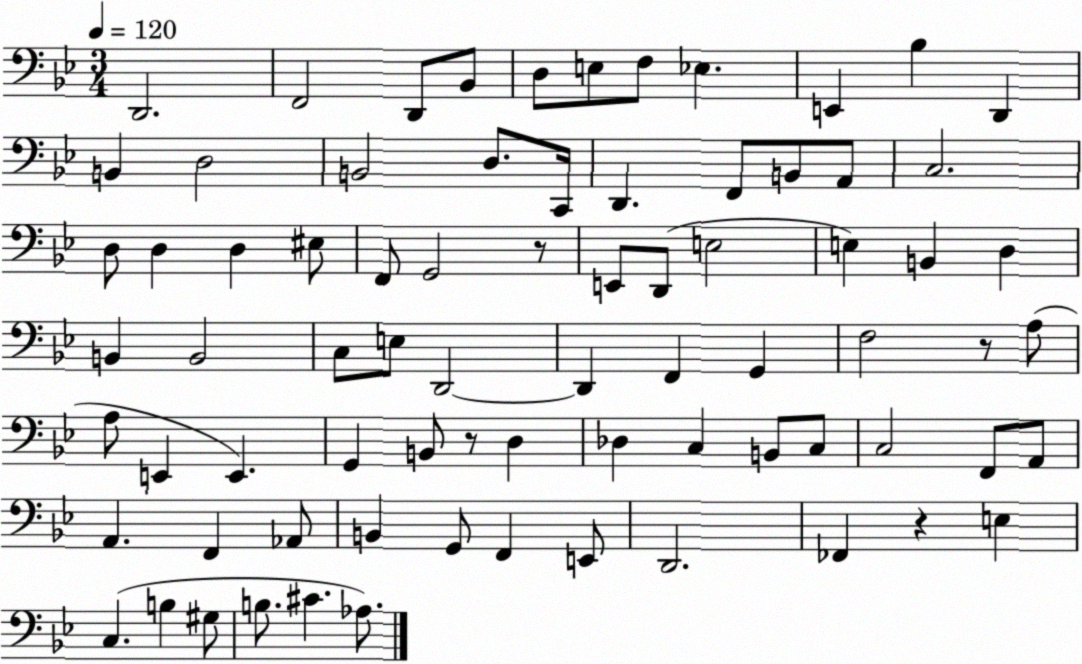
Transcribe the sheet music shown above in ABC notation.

X:1
T:
M:3/4
L:1/8
Q:1/4=120
K:Bb clef=bass
D,,6 | F,,4 D,, B,, | D, =E, F, _E,3 | =E,,2 B,2 D,,2 |
=B,,2 D,4 | =B,,4 D,3/2 C,,/2 | D,,3 F,, =B,, A,, | C,6 |
D, D,2 D,2 ^E, | F,, G,,4 z | =E,, (D,, =E,4 | =E,2) =B,,2 D,2 |
=B,,2 =B,,4 | C, =E, D,,4- | D,,2 F,,2 G,,2 | F,4 z (A, |
A, =E,,2 =E,,3) | G,,2 =B,, z D,2 | _D,2 C,2 =B,, C, | C,4 F,, A,, |
A,,3 F,,2 _A,, | =B,,2 G,, F,,2 =E,, | D,,6 | _F,,2 z2 =E,2 |
(C,3 =B,2 ^G, | =B,3/2 ^C3 _A,3/2) |]